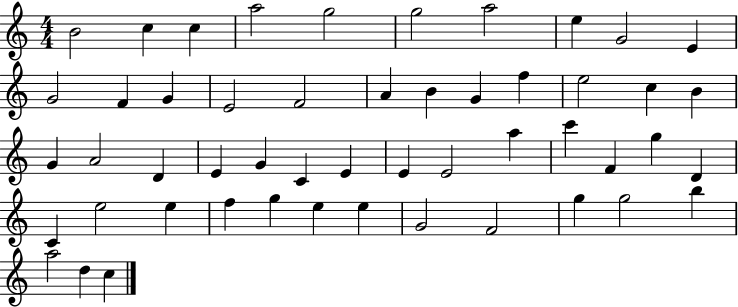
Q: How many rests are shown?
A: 0